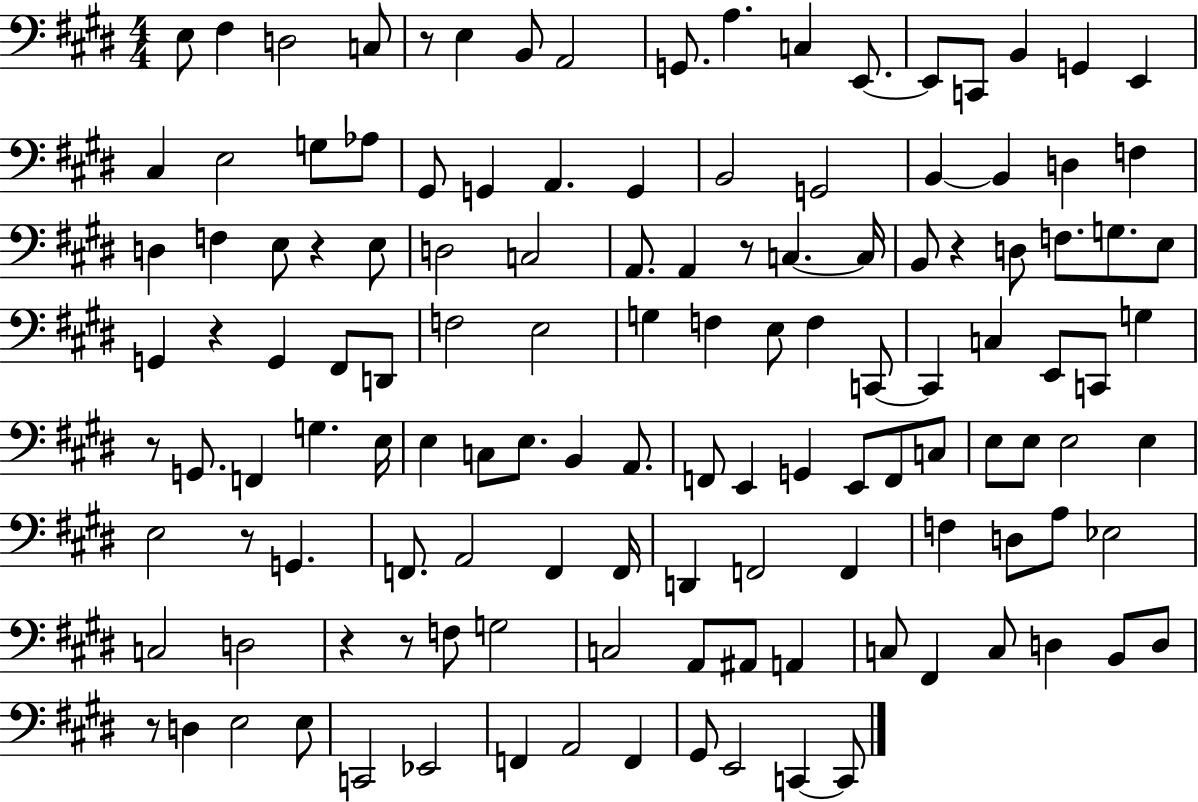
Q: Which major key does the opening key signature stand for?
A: E major